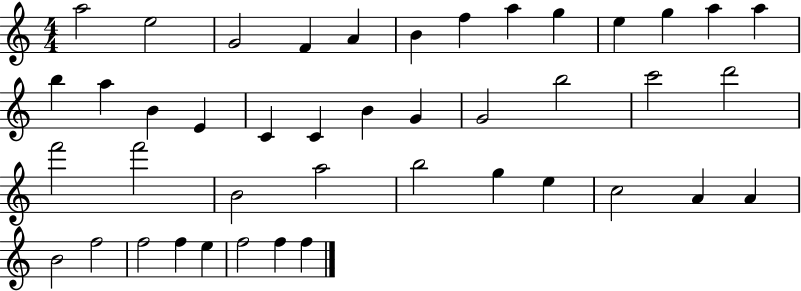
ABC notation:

X:1
T:
M:4/4
L:1/8
K:C
a4 e4 | G4 F2 A2 | B2 f2 a2 g2 | e2 g2 a2 a2 |
b2 a2 B2 E2 | C2 C2 B2 G2 | G4 b4 | c'4 d'4 |
f'4 f'4 | B4 a4 | b4 g2 e2 | c4 A2 A2 |
B4 f4 | f4 f2 e2 | f4 f2 f2 |]